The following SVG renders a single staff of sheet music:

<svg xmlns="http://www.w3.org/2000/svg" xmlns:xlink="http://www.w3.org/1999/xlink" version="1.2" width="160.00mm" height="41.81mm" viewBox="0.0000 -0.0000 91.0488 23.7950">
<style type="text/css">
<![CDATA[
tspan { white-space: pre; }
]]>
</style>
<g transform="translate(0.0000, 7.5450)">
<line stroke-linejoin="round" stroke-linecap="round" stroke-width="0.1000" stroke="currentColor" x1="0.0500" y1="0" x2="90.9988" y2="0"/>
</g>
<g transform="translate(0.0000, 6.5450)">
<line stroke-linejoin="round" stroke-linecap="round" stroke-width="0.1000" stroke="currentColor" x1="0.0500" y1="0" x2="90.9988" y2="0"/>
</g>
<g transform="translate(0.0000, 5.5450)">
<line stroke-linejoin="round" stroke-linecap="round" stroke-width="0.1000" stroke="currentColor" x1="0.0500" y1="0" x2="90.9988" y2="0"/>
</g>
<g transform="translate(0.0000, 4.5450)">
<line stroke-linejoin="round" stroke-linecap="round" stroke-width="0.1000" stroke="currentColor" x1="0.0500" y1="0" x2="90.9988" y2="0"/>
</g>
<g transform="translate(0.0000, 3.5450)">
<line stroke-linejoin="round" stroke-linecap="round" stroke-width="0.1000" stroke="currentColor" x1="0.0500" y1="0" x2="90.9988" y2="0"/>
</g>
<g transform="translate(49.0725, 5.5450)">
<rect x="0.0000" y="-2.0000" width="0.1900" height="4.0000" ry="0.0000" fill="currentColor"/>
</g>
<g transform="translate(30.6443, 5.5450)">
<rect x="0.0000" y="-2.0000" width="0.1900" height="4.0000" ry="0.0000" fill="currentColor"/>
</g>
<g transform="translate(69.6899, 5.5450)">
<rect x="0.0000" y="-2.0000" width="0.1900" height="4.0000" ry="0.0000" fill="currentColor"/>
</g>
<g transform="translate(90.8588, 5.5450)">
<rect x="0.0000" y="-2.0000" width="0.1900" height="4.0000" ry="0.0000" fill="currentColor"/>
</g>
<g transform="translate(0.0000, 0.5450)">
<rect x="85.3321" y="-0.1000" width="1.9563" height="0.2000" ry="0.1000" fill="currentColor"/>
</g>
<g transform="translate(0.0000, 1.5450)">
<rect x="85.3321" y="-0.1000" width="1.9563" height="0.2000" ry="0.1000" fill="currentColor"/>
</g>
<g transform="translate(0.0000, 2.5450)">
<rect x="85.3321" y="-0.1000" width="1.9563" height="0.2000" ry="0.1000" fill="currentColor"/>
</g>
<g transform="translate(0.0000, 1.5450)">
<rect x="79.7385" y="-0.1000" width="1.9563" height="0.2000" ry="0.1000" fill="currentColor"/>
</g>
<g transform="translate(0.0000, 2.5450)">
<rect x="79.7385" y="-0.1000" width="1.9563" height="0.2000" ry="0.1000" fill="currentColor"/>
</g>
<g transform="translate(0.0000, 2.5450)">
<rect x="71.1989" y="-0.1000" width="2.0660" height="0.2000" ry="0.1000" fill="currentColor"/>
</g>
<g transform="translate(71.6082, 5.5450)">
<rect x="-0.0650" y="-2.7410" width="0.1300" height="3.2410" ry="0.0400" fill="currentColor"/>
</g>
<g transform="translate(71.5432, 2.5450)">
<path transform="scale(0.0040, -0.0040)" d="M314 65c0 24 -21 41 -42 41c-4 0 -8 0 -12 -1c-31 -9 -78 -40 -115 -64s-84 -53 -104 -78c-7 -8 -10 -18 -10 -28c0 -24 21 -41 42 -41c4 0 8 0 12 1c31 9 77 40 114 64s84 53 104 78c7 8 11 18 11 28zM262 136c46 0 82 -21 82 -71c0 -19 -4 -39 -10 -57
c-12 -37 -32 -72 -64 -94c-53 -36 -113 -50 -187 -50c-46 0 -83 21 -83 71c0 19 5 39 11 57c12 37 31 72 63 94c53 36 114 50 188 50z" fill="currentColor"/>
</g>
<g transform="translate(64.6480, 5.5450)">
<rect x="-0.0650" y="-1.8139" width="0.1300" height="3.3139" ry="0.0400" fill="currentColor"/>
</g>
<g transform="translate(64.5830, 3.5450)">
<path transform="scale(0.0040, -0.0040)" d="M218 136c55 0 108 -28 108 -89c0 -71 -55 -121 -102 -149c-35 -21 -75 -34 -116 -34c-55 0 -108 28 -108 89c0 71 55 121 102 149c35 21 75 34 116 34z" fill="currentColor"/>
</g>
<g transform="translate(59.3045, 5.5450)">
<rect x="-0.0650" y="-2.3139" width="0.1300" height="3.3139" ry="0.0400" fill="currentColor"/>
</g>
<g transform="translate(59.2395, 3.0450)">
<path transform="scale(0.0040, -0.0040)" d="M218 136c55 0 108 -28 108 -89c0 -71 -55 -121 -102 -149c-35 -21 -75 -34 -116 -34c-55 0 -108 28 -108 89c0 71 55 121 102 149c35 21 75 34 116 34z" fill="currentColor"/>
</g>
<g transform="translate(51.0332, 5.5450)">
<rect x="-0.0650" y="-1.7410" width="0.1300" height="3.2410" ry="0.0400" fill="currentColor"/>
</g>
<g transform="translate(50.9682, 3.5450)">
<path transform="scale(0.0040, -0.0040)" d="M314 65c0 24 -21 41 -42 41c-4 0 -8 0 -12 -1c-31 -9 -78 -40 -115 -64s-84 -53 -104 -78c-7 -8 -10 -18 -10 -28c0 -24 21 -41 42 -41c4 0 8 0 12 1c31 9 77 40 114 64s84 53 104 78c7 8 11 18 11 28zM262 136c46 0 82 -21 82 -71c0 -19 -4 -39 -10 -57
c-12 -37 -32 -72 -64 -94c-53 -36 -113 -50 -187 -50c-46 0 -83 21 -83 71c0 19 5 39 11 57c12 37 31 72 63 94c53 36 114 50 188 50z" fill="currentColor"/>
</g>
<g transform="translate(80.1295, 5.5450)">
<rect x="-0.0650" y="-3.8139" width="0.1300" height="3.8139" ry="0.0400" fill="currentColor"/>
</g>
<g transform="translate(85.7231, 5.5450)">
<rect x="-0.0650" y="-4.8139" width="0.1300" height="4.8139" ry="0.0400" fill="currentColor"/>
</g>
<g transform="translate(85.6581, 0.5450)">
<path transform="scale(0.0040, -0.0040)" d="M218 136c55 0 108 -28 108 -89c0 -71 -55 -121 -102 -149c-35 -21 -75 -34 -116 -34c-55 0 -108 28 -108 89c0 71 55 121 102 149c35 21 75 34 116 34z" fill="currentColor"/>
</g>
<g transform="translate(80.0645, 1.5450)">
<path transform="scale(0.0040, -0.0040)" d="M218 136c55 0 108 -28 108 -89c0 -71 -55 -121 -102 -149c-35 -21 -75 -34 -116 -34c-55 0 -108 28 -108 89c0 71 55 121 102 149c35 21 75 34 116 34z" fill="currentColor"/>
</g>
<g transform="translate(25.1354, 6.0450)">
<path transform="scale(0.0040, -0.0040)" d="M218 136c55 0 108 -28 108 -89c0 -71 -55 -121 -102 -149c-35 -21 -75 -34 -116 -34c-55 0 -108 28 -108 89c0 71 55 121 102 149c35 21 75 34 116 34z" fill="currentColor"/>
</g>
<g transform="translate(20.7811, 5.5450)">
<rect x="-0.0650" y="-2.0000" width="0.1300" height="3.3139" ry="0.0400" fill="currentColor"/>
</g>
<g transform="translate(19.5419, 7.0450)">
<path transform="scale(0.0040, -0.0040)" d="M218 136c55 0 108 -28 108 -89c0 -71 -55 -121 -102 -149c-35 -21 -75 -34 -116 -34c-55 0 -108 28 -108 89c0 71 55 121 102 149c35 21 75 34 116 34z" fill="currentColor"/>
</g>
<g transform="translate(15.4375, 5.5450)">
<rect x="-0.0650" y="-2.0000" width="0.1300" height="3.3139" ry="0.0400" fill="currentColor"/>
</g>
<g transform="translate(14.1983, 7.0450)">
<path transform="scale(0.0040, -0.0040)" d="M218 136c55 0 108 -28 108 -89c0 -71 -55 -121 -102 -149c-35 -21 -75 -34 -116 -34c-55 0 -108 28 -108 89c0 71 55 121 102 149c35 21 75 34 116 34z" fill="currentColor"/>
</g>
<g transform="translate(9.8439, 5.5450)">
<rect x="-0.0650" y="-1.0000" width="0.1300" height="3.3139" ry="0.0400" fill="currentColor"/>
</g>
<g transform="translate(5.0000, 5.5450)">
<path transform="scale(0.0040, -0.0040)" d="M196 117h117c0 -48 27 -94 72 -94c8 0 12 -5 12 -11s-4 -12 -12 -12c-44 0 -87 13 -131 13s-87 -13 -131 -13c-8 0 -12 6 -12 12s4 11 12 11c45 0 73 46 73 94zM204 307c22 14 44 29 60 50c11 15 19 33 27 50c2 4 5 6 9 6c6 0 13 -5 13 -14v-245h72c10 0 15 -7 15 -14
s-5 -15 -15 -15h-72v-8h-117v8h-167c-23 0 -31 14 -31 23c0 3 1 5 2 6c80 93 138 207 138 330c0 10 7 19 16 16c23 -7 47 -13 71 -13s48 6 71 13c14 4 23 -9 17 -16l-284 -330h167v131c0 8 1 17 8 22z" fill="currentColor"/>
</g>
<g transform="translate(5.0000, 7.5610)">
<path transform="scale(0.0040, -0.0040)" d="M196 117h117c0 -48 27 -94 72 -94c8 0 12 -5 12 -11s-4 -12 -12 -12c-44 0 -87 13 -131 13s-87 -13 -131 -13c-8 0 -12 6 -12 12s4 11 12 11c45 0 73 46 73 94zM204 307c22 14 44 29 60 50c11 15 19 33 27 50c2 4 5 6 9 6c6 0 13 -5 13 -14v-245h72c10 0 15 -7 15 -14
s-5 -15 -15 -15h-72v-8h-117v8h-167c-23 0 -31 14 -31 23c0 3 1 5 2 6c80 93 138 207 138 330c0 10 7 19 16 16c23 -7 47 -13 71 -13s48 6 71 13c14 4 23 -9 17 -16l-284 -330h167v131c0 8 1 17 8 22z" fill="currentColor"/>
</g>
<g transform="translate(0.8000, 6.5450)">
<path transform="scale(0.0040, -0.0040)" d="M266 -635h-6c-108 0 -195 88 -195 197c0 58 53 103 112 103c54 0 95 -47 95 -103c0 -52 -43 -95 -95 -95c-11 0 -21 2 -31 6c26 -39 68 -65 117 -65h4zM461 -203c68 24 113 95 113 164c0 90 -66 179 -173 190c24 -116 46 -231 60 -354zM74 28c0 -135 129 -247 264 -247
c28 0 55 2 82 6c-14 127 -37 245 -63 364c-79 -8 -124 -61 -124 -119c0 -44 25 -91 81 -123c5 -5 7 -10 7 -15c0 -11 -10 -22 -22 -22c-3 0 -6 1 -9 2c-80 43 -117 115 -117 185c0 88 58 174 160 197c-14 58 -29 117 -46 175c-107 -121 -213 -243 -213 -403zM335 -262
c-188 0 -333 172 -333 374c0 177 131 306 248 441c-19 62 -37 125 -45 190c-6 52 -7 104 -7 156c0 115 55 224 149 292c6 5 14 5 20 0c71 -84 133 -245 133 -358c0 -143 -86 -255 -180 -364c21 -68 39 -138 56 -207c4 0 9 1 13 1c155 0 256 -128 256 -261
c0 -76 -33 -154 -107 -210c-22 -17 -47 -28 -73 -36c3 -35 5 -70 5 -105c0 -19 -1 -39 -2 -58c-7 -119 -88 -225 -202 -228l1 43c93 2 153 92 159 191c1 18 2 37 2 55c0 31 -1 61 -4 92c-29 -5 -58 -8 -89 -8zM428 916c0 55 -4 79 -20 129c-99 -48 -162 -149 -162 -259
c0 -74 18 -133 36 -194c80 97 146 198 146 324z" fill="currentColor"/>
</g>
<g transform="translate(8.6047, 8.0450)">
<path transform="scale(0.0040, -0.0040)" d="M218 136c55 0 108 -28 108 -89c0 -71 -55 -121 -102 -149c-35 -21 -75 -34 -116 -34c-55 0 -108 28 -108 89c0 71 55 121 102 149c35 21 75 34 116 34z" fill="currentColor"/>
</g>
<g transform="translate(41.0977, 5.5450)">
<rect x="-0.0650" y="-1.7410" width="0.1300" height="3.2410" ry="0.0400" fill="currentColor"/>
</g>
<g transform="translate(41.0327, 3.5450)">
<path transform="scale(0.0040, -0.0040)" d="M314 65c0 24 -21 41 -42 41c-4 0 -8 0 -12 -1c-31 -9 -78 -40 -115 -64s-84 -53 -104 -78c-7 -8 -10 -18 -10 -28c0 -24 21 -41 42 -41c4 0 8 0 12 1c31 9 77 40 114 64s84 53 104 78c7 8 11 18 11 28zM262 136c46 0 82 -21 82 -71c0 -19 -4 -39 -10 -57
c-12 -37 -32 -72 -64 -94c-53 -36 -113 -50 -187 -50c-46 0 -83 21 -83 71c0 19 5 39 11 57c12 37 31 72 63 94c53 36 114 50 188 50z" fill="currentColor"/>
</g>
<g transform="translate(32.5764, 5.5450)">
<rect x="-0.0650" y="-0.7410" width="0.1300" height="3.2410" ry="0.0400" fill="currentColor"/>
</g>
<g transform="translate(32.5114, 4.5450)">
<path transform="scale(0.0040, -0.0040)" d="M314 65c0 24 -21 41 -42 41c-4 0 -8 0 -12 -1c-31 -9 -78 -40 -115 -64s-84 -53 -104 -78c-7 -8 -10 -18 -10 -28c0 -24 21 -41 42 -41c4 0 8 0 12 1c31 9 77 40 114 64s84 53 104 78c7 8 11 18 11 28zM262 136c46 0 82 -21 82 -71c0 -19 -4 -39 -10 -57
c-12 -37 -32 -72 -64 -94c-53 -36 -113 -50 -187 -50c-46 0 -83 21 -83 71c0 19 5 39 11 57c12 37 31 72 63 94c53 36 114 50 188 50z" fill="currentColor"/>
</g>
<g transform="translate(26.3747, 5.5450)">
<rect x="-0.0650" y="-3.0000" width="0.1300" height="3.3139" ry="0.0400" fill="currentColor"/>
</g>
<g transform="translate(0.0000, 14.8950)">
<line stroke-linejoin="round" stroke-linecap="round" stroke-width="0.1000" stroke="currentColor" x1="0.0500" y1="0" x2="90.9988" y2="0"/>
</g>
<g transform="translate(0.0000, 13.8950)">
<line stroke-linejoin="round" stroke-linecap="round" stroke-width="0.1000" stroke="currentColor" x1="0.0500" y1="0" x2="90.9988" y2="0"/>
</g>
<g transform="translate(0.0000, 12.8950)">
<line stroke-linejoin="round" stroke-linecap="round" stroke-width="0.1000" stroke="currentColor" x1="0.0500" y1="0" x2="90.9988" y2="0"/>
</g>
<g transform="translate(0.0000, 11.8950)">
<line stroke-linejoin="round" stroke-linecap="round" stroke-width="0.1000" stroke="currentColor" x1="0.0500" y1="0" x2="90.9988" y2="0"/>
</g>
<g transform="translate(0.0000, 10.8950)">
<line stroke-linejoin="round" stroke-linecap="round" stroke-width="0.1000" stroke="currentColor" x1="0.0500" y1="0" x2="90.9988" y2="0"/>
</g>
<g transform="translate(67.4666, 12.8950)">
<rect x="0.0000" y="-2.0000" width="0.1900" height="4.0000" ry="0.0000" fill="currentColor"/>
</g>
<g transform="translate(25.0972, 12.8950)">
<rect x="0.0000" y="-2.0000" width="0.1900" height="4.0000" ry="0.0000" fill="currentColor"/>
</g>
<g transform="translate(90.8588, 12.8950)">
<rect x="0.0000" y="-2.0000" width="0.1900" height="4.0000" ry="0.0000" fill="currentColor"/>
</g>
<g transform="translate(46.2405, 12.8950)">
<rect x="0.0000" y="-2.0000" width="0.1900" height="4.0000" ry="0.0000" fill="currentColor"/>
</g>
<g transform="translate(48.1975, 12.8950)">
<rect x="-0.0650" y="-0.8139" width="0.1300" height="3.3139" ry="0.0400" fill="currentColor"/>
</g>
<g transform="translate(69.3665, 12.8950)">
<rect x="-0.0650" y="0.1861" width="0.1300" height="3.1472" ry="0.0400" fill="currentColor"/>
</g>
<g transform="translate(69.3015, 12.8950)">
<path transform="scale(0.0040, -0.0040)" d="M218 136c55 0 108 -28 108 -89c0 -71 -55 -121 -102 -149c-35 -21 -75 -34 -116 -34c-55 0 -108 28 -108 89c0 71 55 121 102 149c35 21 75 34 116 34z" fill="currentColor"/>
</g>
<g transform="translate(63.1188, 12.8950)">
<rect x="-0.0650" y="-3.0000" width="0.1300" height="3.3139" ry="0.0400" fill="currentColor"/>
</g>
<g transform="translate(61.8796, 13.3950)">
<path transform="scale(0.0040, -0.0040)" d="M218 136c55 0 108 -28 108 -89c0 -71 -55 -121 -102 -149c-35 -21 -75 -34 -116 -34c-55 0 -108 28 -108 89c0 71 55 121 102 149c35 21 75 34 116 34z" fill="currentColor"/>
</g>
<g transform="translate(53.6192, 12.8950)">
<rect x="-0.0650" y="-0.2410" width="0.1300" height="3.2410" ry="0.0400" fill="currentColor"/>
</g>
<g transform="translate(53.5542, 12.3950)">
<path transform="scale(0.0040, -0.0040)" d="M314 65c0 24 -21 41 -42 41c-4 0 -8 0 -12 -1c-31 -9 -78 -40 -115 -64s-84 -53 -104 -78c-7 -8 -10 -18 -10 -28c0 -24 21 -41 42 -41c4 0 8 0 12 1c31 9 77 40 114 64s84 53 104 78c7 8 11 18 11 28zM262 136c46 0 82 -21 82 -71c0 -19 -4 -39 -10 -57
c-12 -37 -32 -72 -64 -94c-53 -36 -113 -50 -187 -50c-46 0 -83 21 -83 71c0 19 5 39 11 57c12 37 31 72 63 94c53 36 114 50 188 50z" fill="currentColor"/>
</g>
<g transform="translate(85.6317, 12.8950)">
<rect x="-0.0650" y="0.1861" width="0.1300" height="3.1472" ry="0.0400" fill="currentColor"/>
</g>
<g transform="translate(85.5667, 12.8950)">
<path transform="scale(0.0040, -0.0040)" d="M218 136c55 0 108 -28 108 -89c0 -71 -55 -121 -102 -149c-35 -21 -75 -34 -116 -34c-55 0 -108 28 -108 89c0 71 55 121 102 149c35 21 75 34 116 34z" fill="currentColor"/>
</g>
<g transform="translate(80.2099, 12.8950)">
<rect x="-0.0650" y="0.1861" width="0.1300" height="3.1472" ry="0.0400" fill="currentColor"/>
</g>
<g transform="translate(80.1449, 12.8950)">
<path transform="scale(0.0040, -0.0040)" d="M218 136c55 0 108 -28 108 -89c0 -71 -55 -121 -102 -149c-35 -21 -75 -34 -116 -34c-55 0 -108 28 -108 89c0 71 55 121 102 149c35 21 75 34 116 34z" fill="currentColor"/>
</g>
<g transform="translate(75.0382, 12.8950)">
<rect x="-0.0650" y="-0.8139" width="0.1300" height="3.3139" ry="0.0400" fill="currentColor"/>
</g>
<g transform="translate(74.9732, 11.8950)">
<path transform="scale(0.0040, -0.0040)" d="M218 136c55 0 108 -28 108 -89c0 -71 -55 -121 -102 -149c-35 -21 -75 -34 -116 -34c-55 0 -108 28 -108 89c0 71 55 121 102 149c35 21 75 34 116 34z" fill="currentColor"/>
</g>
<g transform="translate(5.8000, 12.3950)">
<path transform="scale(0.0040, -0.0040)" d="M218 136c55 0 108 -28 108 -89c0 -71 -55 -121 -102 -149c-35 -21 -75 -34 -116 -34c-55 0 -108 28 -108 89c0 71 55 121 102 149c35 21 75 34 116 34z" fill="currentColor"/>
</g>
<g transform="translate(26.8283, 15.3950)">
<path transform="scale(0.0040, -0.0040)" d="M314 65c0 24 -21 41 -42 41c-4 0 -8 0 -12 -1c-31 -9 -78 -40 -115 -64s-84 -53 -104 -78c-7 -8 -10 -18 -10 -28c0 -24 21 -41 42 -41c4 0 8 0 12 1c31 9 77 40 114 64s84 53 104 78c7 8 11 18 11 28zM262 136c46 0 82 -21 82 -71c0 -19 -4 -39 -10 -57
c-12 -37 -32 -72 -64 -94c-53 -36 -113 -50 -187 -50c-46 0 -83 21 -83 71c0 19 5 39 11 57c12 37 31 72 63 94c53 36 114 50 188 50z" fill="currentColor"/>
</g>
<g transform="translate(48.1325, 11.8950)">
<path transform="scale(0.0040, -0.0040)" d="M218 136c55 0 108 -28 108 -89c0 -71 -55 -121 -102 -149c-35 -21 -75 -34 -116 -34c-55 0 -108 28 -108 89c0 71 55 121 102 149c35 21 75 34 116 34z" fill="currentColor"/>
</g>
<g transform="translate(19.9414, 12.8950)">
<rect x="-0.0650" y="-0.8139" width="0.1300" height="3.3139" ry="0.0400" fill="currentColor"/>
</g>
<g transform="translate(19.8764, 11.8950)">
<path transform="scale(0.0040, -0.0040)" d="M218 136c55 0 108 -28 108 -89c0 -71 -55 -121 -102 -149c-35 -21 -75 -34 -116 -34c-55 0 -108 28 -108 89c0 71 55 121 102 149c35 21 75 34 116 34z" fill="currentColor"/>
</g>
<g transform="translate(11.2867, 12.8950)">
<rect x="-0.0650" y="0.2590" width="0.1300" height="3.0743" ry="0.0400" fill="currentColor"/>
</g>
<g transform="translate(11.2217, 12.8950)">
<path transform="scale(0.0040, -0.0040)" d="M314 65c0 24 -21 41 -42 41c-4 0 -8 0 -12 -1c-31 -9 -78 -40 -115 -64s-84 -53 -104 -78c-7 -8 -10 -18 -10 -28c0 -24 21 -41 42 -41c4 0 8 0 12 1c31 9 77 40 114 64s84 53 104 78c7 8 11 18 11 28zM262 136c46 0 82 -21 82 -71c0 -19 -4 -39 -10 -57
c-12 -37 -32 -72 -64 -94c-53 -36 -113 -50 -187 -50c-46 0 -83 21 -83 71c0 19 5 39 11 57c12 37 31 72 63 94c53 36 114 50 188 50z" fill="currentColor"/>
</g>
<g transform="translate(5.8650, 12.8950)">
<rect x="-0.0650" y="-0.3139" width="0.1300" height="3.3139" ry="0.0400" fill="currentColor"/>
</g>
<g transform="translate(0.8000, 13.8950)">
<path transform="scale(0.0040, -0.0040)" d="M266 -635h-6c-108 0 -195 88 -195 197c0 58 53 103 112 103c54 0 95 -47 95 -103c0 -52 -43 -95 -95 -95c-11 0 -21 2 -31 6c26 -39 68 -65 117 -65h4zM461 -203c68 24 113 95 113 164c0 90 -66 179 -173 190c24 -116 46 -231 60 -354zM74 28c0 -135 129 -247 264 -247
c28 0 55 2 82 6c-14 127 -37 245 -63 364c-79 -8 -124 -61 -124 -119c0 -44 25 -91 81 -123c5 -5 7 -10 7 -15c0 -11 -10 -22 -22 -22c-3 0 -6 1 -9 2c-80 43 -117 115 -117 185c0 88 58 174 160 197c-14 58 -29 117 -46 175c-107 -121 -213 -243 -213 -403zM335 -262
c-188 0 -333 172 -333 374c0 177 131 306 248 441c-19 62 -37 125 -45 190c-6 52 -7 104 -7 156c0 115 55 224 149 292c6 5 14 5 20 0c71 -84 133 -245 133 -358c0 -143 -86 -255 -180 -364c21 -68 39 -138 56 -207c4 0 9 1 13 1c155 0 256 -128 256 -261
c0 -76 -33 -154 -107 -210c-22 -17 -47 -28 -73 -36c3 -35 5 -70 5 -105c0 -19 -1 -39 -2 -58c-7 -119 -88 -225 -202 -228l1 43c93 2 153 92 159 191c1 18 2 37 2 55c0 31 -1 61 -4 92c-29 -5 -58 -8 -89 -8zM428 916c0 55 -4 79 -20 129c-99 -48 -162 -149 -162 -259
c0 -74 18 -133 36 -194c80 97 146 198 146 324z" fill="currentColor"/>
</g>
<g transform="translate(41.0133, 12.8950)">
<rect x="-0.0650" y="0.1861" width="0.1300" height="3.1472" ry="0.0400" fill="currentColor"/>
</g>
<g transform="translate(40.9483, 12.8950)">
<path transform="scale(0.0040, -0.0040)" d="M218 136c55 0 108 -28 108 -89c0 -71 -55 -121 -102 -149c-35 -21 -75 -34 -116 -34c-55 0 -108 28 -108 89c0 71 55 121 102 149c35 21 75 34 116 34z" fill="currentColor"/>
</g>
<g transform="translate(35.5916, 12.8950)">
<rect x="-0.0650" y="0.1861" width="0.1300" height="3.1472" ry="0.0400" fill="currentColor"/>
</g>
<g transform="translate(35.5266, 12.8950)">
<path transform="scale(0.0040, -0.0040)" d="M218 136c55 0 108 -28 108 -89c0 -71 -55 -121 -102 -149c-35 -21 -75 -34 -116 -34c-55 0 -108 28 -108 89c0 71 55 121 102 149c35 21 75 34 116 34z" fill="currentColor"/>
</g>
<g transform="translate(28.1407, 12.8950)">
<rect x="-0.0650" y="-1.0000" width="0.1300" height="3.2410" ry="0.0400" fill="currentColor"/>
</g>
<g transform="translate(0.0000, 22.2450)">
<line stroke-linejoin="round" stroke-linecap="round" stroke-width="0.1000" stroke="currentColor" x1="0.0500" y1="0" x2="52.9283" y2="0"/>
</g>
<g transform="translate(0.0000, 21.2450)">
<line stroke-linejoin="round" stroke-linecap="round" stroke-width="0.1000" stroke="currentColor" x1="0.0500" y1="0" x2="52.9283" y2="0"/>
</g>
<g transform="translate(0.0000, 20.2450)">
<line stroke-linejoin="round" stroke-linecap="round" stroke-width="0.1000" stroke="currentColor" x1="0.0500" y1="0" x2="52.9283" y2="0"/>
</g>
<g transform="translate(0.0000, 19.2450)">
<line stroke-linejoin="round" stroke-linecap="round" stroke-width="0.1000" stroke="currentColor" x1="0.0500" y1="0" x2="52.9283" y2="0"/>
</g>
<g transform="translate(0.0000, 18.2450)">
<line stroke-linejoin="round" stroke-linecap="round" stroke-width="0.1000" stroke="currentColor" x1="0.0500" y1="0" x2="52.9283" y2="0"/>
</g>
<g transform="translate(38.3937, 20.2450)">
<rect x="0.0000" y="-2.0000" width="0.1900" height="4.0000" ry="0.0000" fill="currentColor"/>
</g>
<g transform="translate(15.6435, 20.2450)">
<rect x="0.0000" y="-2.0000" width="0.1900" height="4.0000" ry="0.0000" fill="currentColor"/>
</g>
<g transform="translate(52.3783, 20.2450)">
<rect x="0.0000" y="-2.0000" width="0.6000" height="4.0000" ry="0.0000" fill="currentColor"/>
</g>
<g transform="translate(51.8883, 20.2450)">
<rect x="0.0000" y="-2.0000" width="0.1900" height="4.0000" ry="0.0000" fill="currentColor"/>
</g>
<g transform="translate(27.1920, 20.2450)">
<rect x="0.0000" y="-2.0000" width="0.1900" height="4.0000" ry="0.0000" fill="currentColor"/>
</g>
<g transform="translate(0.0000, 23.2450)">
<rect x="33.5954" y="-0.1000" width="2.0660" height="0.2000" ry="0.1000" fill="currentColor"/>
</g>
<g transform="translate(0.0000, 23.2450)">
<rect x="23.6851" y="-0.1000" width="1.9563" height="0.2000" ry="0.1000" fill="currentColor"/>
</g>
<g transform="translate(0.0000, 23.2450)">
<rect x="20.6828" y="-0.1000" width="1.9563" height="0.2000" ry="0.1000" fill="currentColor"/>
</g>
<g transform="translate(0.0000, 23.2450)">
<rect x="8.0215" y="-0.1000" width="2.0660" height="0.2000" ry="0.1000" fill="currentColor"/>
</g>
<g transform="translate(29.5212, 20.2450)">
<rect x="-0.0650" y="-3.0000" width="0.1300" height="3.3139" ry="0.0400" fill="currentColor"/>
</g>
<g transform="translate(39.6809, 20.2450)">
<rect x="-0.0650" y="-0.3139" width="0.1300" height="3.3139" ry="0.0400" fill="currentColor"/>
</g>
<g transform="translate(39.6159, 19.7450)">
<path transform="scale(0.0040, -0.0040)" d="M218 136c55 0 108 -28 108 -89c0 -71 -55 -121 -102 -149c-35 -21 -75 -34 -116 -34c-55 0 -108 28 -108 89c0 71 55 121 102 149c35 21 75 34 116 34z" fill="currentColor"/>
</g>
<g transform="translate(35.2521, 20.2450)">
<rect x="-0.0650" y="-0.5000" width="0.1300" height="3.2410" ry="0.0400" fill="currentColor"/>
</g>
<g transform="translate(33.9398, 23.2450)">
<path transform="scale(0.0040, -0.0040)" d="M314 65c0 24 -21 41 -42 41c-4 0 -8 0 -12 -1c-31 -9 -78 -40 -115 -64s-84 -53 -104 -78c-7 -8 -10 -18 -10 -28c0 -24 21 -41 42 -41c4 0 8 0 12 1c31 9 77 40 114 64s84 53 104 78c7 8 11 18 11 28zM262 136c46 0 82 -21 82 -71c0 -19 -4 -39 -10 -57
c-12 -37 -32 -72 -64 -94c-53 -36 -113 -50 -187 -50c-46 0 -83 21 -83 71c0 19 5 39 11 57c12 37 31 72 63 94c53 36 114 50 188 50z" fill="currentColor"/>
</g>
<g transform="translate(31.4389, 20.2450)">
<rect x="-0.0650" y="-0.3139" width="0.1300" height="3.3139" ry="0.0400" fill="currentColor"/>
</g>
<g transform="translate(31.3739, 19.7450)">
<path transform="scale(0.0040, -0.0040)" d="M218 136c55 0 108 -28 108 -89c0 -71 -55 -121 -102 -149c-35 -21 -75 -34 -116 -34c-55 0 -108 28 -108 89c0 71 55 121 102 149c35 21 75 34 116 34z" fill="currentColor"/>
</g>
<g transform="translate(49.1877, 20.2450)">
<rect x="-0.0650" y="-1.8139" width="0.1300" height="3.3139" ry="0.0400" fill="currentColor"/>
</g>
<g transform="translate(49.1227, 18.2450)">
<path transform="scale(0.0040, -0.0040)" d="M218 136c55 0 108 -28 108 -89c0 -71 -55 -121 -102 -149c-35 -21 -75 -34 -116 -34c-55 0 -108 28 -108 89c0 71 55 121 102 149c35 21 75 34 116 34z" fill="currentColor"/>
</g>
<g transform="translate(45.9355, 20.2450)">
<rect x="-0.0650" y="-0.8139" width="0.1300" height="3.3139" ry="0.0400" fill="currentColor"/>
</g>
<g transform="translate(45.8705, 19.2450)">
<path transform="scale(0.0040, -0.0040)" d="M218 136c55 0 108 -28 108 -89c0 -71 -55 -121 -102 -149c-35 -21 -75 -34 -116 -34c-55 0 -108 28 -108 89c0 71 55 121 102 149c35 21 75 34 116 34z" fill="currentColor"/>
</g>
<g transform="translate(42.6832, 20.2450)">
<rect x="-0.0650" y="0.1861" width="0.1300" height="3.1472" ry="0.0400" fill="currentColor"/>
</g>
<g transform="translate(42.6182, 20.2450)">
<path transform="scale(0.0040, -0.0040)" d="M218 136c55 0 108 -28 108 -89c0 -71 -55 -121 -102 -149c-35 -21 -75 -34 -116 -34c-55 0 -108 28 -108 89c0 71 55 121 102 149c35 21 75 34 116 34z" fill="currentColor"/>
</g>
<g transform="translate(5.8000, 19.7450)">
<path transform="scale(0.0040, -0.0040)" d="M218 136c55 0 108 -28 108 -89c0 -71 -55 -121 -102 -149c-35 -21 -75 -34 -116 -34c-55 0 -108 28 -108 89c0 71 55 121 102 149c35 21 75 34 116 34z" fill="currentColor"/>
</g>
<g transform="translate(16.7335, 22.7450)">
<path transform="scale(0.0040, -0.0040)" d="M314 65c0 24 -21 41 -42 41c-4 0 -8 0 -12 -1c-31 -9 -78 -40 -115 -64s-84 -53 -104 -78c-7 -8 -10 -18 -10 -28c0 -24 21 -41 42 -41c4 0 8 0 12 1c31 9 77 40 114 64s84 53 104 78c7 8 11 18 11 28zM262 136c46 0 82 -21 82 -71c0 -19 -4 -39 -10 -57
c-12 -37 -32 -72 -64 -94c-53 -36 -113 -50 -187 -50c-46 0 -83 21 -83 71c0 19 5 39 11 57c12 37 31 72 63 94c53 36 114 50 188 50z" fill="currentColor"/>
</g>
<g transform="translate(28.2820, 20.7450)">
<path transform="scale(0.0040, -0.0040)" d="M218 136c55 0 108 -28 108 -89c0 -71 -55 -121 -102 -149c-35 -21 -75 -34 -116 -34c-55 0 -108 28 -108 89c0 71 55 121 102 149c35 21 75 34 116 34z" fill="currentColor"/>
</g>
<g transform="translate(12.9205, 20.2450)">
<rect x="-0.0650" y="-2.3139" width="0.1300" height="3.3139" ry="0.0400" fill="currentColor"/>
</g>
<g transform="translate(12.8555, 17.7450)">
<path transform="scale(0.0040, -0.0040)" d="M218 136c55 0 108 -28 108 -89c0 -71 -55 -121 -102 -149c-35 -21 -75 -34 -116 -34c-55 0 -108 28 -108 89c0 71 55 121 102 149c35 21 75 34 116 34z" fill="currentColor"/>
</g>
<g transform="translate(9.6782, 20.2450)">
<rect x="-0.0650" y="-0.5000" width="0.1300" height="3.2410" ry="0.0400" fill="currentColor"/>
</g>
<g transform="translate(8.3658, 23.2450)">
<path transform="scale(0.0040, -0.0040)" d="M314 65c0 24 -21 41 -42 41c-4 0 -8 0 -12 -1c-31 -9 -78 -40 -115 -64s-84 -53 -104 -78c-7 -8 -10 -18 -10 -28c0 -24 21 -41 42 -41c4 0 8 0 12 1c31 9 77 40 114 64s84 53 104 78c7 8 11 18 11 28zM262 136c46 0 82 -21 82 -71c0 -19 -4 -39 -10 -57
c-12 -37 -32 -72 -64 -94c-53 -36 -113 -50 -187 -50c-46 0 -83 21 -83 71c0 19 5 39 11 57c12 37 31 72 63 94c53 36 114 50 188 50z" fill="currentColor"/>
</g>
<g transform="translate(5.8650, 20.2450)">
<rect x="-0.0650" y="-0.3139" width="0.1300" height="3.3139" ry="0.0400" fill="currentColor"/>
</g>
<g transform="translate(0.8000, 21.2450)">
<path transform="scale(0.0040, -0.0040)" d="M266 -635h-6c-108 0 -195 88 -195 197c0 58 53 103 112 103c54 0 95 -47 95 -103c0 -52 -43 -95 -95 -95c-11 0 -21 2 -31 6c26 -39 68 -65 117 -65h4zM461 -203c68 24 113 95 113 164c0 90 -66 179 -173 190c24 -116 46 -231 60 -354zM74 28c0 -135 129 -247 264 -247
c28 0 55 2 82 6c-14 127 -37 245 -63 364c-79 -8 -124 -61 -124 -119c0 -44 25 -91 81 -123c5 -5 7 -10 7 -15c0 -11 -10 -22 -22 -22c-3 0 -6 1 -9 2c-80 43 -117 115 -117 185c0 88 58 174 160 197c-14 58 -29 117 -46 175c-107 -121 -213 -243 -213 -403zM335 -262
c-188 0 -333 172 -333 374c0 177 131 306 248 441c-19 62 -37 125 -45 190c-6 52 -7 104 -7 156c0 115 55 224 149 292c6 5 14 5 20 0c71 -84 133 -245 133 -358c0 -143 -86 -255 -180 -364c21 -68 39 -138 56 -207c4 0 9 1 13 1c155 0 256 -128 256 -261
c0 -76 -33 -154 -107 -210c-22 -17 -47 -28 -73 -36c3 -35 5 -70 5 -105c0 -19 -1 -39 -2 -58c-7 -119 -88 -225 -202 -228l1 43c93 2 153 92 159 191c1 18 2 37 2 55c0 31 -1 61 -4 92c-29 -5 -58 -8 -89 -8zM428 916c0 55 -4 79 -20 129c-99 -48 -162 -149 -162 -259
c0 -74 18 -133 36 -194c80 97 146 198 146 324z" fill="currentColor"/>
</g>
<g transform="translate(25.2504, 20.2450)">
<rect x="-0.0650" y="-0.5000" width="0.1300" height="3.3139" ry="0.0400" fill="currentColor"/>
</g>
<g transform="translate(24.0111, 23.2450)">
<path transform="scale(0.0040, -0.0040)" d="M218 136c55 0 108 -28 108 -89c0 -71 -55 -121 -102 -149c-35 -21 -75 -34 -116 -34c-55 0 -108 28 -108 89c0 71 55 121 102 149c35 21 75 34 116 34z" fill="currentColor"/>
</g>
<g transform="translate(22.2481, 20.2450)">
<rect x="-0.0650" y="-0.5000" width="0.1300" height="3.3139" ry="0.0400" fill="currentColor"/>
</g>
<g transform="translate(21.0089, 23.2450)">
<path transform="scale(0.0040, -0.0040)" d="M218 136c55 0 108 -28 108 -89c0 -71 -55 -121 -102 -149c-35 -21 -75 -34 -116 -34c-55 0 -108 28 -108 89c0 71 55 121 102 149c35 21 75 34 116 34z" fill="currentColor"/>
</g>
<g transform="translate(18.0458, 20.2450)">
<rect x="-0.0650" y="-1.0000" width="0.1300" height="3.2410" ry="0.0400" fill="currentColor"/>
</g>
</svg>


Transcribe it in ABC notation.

X:1
T:
M:4/4
L:1/8
K:C
D2 F2 F2 A2 | d4 f4 | f4 g2 f2 | a4 c'2 e'2 |
c2 B4 d2 | D4 B2 B2 | d2 c4 A2 | B2 d2 B2 B2 |
c2 C4 g2 | D4 C2 C2 | A2 c2 C4 | c2 B2 d2 f2 |]